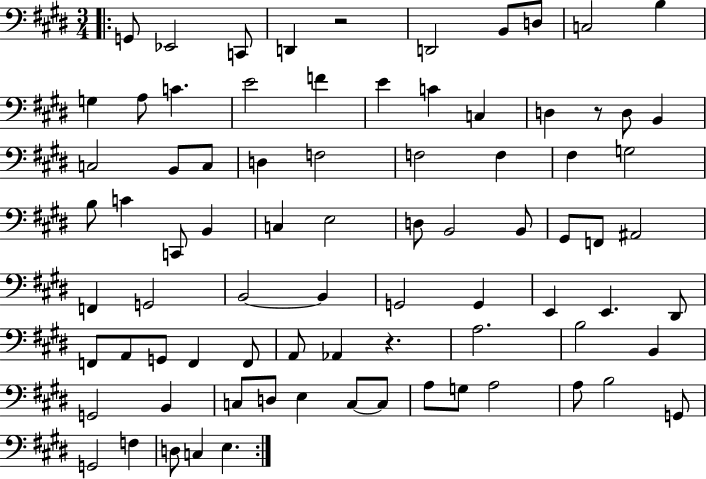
G2/e Eb2/h C2/e D2/q R/h D2/h B2/e D3/e C3/h B3/q G3/q A3/e C4/q. E4/h F4/q E4/q C4/q C3/q D3/q R/e D3/e B2/q C3/h B2/e C3/e D3/q F3/h F3/h F3/q F#3/q G3/h B3/e C4/q C2/e B2/q C3/q E3/h D3/e B2/h B2/e G#2/e F2/e A#2/h F2/q G2/h B2/h B2/q G2/h G2/q E2/q E2/q. D#2/e F2/e A2/e G2/e F2/q F2/e A2/e Ab2/q R/q. A3/h. B3/h B2/q G2/h B2/q C3/e D3/e E3/q C3/e C3/e A3/e G3/e A3/h A3/e B3/h G2/e G2/h F3/q D3/e C3/q E3/q.